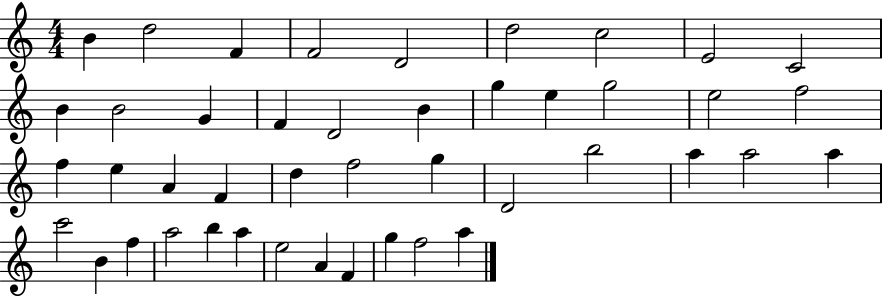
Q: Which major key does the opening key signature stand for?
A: C major